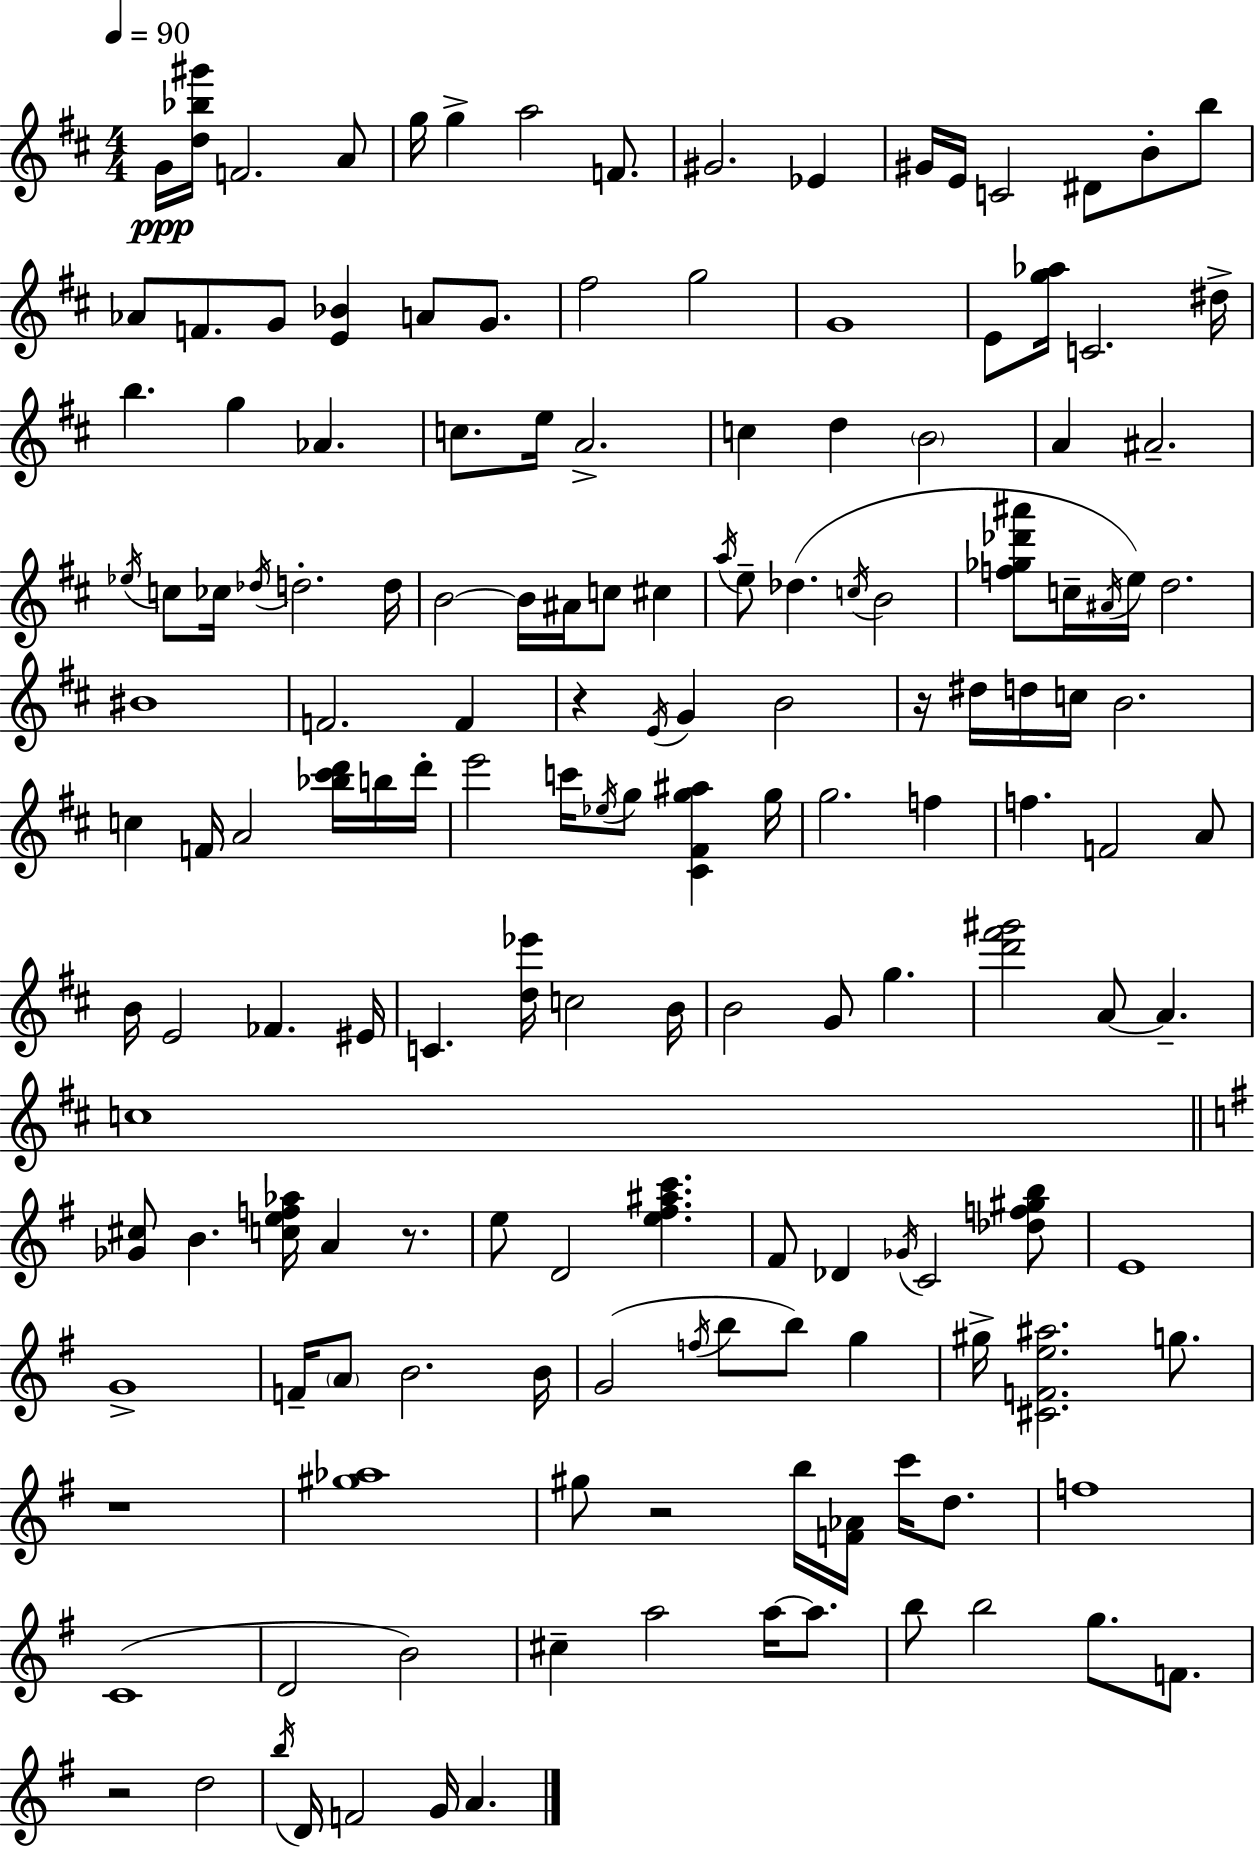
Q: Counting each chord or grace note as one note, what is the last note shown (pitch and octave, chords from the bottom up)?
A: A4